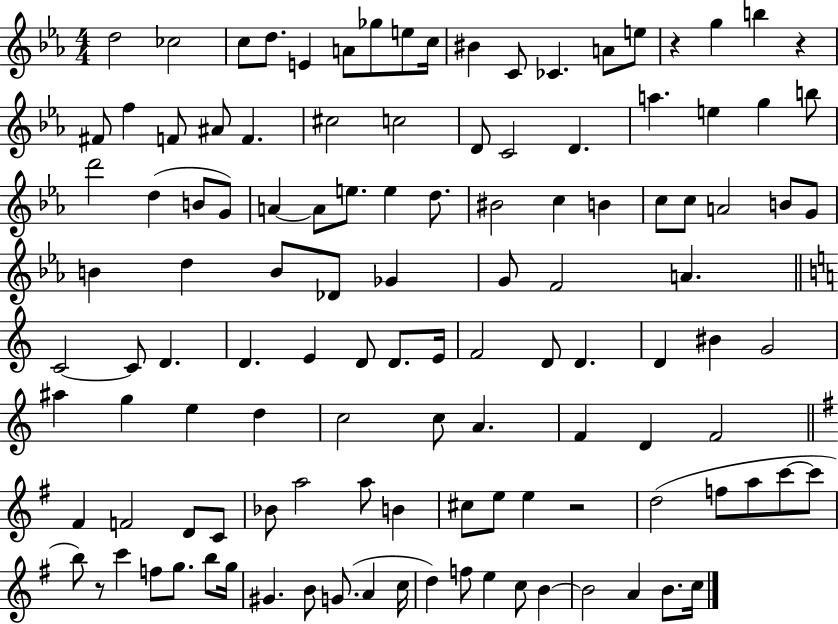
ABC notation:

X:1
T:
M:4/4
L:1/8
K:Eb
d4 _c4 | c d3/2 =E2 =A _g =e c/2 | ^B2 C _C3 =A =e | z2 g2 =b2 z2 |
^F =f2 =F ^A =F3 | ^c4 =c4 | D C4 D3 | =a3 =e2 g2 =b |
d'4 (d2 =B G) | =A2- =A =e3/2 =e2 d3/2 | ^B4 c2 =B2 | c c =A4 =B G |
=B2 d2 =B _D _G2 | G F4 =A3 ||
K:Am
C4- C D3 | D3 E2 D D3/2 E/2 | F4 D D3 | D2 ^B2 G4 |
^a2 g2 e2 d2 | c4 c A3 | F2 D2 F4 ||
K:G
F2 =F4 D C | _B a4 a =B2 | ^c e e2 z4 | (d4 =f a c'- c' |
b) z c'2 =f g3/2 b g/2 | ^G3 B (=G3/2 A2 c/2 | d2) =f e2 c B2- | B4 A2 B3/2 c/2 |]